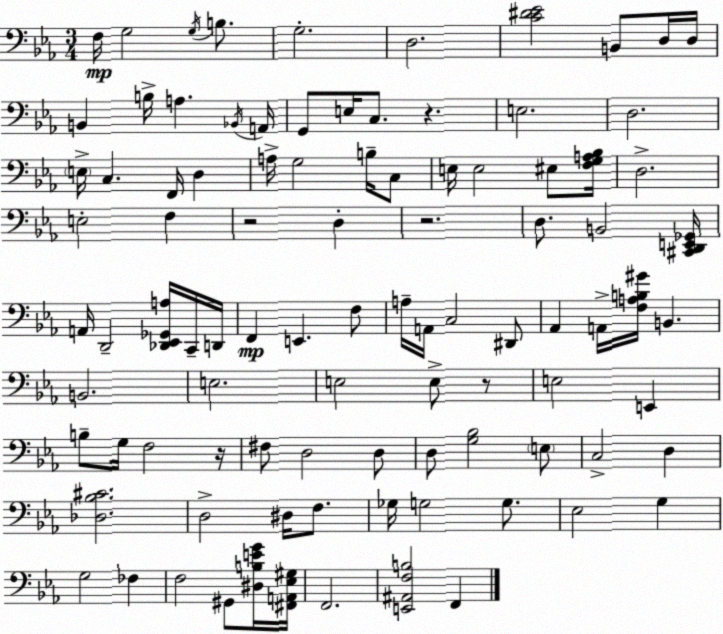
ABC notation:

X:1
T:
M:3/4
L:1/8
K:Eb clef=bass
!mp!F,/2 G,4 {/G,/2} =B,3/2 | .G,6 | D,6 | [C^DE]4 =B,, =D,/2 =D,/2 |
=B,,2 !accent!=B,/2 =A,3 {/_B,,/2} =A,,/2 | G,, =E,/2 C,3/2 z3 | =E,6 | D,6 |
!accent!=E,/2 C,3 F,,/2 D,2 | !accent!=A,/2 G,4 !tenuto!=B,/2 C, | =E,/2 =E,4 ^E, [F,G,=A,B,]/2 | !accent!D,6 |
.=E,4 F,2 | z4 .D,2 | z6 | D,3/2 =B,,4 [^C,,D,,=E,,_G,,]/2 |
=A,,/2 !tenuto!D,,4 [_D,,E,,_G,,=A,]/2 !tenuto!C,,/2 =D,,/2 | !mp!F,,2 =E,,3 F, | !tenuto!=A,/2 =A,,/2 C,4 ^D,, | A,,2 !accent!=A,,/2 [F,=A,=B,^G]/2 =B,,3 |
=B,,6 | =E,6 | =E,4 !accent!=E, z | =E,4 =E,,2 |
!tenuto!=B, G,/2 F,4 z/2 | ^F, D,4 D, | D, [G,B,]4 =E, | !accent!C,4 D,2 |
[_D,B,^C]6 | !accent!D,4 ^D,/2 F,3/2 | _G,/2 =G,4 =G,3/2 | E,4 G,2 |
G,4 _F,2 | F,4 ^G,, [^D,=B,=E=G]/2 [^F,,=A,,_E,^G,]/2 | F,,6 | [=E,,^A,,F,=B,]4 F,,2 |]